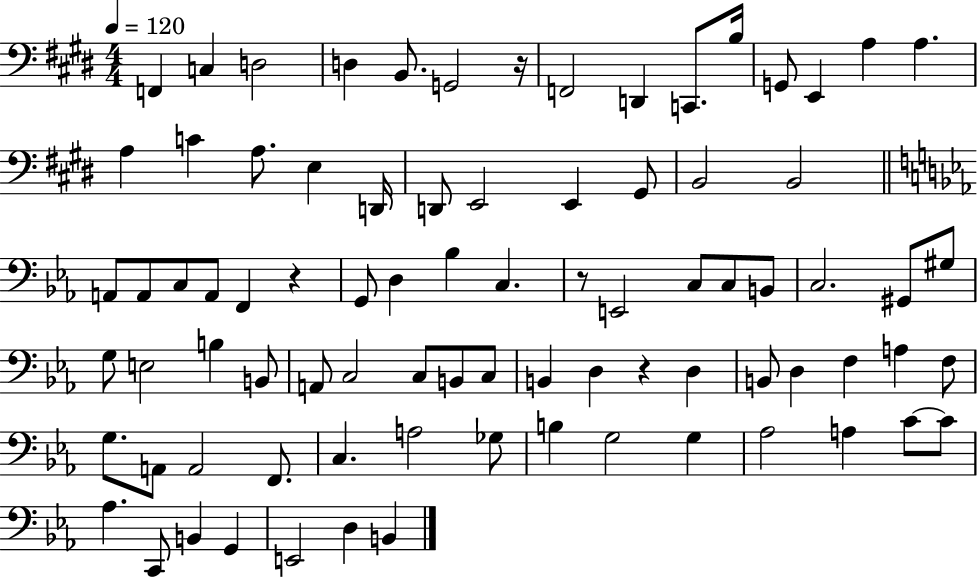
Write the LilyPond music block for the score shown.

{
  \clef bass
  \numericTimeSignature
  \time 4/4
  \key e \major
  \tempo 4 = 120
  f,4 c4 d2 | d4 b,8. g,2 r16 | f,2 d,4 c,8. b16 | g,8 e,4 a4 a4. | \break a4 c'4 a8. e4 d,16 | d,8 e,2 e,4 gis,8 | b,2 b,2 | \bar "||" \break \key ees \major a,8 a,8 c8 a,8 f,4 r4 | g,8 d4 bes4 c4. | r8 e,2 c8 c8 b,8 | c2. gis,8 gis8 | \break g8 e2 b4 b,8 | a,8 c2 c8 b,8 c8 | b,4 d4 r4 d4 | b,8 d4 f4 a4 f8 | \break g8. a,8 a,2 f,8. | c4. a2 ges8 | b4 g2 g4 | aes2 a4 c'8~ c'8 | \break aes4. c,8 b,4 g,4 | e,2 d4 b,4 | \bar "|."
}